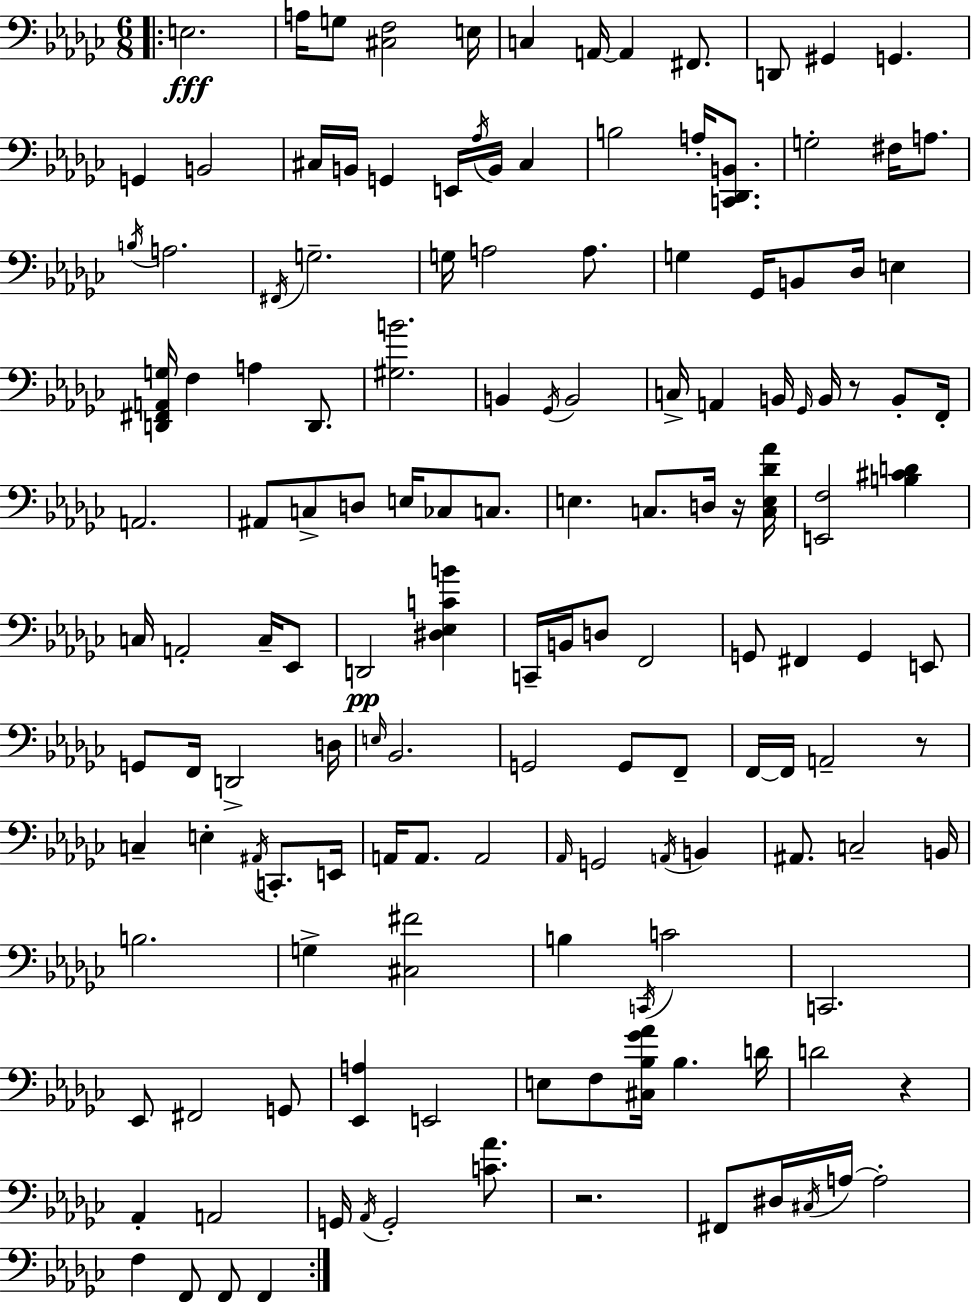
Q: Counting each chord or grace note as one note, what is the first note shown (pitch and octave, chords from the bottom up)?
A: E3